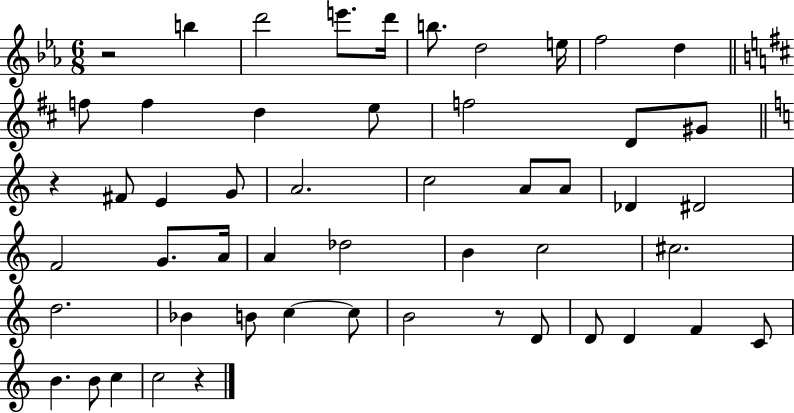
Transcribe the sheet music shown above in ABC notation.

X:1
T:
M:6/8
L:1/8
K:Eb
z4 =b2 | d'4 =e'3/2 d'/2 | =b3/2 d4 =e/2 | f4 d2 ||
K:D
=f =f2 d2 e | =f4 D ^G ||
K:C
z2 ^F E2 G | A6 | c4 A A | _D2 ^D4 |
F4 G3/2 A/2 | A2 _d4 | B2 c4 | ^c6 |
d6 | _B2 =B c2- c | B4 z D | D D2 F2 C |
B3 B c2 | c4 z2 |]